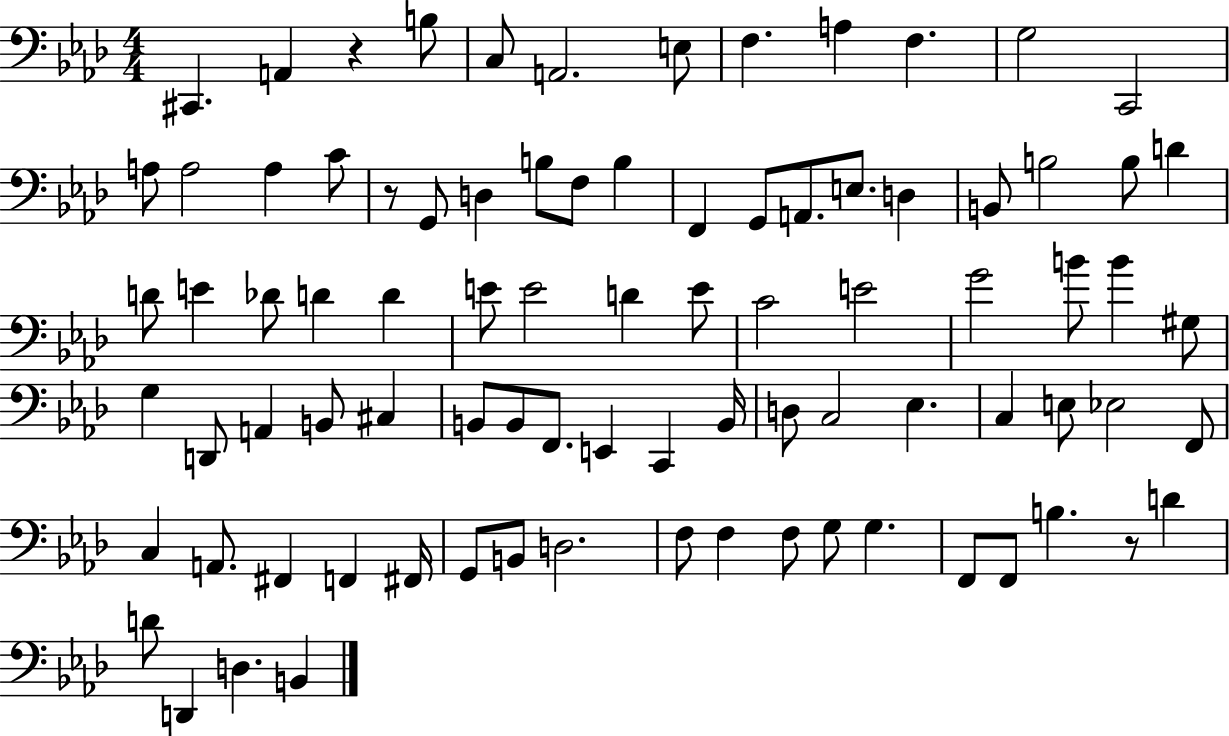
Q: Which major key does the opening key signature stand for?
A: Ab major